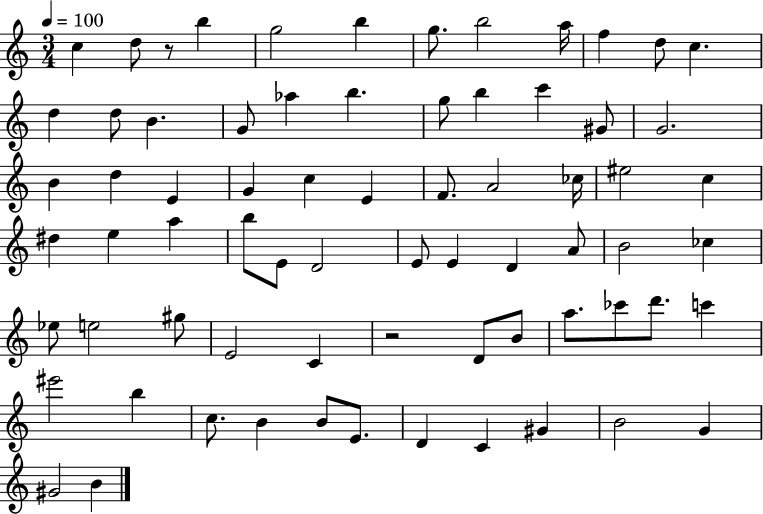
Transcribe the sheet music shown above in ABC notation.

X:1
T:
M:3/4
L:1/8
Q:1/4=100
K:C
c2 d z b2 | g4 b2 | g3/2 b4 a/2 | f2 d c3 |
d2 d B3 | G _a2 b3 | g b2 c'2 ^G | G6 |
B2 d2 E2 | G2 c2 E2 | F3/2 A4 _c/2 | ^e4 c2 |
^d2 e2 a2 | b E D4 | E E2 D2 A | B4 _c2 |
_e =e4 ^g | E4 C2 | z4 D B | a3/2 _c' d'3/2 =c'2 |
^e'4 b2 | c3/2 B2 B E3/2 | D2 C2 ^G2 | B4 G2 |
^G4 B2 |]